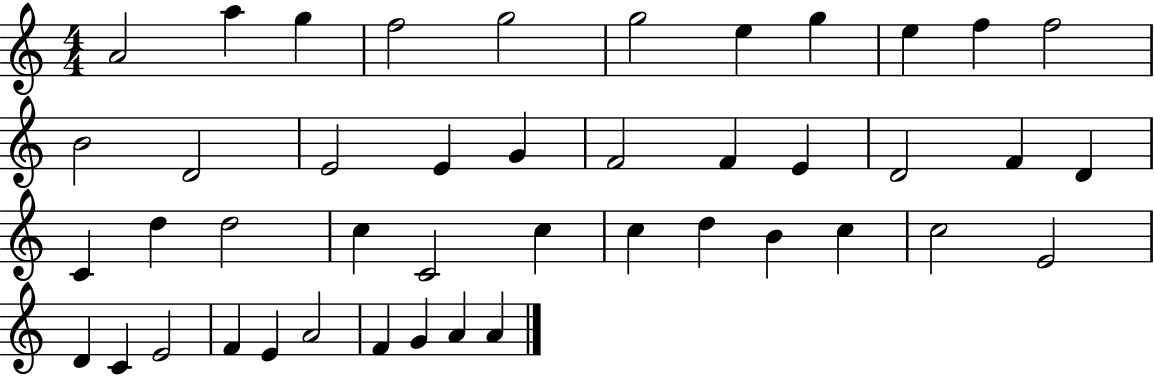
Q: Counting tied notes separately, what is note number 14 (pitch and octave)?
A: E4